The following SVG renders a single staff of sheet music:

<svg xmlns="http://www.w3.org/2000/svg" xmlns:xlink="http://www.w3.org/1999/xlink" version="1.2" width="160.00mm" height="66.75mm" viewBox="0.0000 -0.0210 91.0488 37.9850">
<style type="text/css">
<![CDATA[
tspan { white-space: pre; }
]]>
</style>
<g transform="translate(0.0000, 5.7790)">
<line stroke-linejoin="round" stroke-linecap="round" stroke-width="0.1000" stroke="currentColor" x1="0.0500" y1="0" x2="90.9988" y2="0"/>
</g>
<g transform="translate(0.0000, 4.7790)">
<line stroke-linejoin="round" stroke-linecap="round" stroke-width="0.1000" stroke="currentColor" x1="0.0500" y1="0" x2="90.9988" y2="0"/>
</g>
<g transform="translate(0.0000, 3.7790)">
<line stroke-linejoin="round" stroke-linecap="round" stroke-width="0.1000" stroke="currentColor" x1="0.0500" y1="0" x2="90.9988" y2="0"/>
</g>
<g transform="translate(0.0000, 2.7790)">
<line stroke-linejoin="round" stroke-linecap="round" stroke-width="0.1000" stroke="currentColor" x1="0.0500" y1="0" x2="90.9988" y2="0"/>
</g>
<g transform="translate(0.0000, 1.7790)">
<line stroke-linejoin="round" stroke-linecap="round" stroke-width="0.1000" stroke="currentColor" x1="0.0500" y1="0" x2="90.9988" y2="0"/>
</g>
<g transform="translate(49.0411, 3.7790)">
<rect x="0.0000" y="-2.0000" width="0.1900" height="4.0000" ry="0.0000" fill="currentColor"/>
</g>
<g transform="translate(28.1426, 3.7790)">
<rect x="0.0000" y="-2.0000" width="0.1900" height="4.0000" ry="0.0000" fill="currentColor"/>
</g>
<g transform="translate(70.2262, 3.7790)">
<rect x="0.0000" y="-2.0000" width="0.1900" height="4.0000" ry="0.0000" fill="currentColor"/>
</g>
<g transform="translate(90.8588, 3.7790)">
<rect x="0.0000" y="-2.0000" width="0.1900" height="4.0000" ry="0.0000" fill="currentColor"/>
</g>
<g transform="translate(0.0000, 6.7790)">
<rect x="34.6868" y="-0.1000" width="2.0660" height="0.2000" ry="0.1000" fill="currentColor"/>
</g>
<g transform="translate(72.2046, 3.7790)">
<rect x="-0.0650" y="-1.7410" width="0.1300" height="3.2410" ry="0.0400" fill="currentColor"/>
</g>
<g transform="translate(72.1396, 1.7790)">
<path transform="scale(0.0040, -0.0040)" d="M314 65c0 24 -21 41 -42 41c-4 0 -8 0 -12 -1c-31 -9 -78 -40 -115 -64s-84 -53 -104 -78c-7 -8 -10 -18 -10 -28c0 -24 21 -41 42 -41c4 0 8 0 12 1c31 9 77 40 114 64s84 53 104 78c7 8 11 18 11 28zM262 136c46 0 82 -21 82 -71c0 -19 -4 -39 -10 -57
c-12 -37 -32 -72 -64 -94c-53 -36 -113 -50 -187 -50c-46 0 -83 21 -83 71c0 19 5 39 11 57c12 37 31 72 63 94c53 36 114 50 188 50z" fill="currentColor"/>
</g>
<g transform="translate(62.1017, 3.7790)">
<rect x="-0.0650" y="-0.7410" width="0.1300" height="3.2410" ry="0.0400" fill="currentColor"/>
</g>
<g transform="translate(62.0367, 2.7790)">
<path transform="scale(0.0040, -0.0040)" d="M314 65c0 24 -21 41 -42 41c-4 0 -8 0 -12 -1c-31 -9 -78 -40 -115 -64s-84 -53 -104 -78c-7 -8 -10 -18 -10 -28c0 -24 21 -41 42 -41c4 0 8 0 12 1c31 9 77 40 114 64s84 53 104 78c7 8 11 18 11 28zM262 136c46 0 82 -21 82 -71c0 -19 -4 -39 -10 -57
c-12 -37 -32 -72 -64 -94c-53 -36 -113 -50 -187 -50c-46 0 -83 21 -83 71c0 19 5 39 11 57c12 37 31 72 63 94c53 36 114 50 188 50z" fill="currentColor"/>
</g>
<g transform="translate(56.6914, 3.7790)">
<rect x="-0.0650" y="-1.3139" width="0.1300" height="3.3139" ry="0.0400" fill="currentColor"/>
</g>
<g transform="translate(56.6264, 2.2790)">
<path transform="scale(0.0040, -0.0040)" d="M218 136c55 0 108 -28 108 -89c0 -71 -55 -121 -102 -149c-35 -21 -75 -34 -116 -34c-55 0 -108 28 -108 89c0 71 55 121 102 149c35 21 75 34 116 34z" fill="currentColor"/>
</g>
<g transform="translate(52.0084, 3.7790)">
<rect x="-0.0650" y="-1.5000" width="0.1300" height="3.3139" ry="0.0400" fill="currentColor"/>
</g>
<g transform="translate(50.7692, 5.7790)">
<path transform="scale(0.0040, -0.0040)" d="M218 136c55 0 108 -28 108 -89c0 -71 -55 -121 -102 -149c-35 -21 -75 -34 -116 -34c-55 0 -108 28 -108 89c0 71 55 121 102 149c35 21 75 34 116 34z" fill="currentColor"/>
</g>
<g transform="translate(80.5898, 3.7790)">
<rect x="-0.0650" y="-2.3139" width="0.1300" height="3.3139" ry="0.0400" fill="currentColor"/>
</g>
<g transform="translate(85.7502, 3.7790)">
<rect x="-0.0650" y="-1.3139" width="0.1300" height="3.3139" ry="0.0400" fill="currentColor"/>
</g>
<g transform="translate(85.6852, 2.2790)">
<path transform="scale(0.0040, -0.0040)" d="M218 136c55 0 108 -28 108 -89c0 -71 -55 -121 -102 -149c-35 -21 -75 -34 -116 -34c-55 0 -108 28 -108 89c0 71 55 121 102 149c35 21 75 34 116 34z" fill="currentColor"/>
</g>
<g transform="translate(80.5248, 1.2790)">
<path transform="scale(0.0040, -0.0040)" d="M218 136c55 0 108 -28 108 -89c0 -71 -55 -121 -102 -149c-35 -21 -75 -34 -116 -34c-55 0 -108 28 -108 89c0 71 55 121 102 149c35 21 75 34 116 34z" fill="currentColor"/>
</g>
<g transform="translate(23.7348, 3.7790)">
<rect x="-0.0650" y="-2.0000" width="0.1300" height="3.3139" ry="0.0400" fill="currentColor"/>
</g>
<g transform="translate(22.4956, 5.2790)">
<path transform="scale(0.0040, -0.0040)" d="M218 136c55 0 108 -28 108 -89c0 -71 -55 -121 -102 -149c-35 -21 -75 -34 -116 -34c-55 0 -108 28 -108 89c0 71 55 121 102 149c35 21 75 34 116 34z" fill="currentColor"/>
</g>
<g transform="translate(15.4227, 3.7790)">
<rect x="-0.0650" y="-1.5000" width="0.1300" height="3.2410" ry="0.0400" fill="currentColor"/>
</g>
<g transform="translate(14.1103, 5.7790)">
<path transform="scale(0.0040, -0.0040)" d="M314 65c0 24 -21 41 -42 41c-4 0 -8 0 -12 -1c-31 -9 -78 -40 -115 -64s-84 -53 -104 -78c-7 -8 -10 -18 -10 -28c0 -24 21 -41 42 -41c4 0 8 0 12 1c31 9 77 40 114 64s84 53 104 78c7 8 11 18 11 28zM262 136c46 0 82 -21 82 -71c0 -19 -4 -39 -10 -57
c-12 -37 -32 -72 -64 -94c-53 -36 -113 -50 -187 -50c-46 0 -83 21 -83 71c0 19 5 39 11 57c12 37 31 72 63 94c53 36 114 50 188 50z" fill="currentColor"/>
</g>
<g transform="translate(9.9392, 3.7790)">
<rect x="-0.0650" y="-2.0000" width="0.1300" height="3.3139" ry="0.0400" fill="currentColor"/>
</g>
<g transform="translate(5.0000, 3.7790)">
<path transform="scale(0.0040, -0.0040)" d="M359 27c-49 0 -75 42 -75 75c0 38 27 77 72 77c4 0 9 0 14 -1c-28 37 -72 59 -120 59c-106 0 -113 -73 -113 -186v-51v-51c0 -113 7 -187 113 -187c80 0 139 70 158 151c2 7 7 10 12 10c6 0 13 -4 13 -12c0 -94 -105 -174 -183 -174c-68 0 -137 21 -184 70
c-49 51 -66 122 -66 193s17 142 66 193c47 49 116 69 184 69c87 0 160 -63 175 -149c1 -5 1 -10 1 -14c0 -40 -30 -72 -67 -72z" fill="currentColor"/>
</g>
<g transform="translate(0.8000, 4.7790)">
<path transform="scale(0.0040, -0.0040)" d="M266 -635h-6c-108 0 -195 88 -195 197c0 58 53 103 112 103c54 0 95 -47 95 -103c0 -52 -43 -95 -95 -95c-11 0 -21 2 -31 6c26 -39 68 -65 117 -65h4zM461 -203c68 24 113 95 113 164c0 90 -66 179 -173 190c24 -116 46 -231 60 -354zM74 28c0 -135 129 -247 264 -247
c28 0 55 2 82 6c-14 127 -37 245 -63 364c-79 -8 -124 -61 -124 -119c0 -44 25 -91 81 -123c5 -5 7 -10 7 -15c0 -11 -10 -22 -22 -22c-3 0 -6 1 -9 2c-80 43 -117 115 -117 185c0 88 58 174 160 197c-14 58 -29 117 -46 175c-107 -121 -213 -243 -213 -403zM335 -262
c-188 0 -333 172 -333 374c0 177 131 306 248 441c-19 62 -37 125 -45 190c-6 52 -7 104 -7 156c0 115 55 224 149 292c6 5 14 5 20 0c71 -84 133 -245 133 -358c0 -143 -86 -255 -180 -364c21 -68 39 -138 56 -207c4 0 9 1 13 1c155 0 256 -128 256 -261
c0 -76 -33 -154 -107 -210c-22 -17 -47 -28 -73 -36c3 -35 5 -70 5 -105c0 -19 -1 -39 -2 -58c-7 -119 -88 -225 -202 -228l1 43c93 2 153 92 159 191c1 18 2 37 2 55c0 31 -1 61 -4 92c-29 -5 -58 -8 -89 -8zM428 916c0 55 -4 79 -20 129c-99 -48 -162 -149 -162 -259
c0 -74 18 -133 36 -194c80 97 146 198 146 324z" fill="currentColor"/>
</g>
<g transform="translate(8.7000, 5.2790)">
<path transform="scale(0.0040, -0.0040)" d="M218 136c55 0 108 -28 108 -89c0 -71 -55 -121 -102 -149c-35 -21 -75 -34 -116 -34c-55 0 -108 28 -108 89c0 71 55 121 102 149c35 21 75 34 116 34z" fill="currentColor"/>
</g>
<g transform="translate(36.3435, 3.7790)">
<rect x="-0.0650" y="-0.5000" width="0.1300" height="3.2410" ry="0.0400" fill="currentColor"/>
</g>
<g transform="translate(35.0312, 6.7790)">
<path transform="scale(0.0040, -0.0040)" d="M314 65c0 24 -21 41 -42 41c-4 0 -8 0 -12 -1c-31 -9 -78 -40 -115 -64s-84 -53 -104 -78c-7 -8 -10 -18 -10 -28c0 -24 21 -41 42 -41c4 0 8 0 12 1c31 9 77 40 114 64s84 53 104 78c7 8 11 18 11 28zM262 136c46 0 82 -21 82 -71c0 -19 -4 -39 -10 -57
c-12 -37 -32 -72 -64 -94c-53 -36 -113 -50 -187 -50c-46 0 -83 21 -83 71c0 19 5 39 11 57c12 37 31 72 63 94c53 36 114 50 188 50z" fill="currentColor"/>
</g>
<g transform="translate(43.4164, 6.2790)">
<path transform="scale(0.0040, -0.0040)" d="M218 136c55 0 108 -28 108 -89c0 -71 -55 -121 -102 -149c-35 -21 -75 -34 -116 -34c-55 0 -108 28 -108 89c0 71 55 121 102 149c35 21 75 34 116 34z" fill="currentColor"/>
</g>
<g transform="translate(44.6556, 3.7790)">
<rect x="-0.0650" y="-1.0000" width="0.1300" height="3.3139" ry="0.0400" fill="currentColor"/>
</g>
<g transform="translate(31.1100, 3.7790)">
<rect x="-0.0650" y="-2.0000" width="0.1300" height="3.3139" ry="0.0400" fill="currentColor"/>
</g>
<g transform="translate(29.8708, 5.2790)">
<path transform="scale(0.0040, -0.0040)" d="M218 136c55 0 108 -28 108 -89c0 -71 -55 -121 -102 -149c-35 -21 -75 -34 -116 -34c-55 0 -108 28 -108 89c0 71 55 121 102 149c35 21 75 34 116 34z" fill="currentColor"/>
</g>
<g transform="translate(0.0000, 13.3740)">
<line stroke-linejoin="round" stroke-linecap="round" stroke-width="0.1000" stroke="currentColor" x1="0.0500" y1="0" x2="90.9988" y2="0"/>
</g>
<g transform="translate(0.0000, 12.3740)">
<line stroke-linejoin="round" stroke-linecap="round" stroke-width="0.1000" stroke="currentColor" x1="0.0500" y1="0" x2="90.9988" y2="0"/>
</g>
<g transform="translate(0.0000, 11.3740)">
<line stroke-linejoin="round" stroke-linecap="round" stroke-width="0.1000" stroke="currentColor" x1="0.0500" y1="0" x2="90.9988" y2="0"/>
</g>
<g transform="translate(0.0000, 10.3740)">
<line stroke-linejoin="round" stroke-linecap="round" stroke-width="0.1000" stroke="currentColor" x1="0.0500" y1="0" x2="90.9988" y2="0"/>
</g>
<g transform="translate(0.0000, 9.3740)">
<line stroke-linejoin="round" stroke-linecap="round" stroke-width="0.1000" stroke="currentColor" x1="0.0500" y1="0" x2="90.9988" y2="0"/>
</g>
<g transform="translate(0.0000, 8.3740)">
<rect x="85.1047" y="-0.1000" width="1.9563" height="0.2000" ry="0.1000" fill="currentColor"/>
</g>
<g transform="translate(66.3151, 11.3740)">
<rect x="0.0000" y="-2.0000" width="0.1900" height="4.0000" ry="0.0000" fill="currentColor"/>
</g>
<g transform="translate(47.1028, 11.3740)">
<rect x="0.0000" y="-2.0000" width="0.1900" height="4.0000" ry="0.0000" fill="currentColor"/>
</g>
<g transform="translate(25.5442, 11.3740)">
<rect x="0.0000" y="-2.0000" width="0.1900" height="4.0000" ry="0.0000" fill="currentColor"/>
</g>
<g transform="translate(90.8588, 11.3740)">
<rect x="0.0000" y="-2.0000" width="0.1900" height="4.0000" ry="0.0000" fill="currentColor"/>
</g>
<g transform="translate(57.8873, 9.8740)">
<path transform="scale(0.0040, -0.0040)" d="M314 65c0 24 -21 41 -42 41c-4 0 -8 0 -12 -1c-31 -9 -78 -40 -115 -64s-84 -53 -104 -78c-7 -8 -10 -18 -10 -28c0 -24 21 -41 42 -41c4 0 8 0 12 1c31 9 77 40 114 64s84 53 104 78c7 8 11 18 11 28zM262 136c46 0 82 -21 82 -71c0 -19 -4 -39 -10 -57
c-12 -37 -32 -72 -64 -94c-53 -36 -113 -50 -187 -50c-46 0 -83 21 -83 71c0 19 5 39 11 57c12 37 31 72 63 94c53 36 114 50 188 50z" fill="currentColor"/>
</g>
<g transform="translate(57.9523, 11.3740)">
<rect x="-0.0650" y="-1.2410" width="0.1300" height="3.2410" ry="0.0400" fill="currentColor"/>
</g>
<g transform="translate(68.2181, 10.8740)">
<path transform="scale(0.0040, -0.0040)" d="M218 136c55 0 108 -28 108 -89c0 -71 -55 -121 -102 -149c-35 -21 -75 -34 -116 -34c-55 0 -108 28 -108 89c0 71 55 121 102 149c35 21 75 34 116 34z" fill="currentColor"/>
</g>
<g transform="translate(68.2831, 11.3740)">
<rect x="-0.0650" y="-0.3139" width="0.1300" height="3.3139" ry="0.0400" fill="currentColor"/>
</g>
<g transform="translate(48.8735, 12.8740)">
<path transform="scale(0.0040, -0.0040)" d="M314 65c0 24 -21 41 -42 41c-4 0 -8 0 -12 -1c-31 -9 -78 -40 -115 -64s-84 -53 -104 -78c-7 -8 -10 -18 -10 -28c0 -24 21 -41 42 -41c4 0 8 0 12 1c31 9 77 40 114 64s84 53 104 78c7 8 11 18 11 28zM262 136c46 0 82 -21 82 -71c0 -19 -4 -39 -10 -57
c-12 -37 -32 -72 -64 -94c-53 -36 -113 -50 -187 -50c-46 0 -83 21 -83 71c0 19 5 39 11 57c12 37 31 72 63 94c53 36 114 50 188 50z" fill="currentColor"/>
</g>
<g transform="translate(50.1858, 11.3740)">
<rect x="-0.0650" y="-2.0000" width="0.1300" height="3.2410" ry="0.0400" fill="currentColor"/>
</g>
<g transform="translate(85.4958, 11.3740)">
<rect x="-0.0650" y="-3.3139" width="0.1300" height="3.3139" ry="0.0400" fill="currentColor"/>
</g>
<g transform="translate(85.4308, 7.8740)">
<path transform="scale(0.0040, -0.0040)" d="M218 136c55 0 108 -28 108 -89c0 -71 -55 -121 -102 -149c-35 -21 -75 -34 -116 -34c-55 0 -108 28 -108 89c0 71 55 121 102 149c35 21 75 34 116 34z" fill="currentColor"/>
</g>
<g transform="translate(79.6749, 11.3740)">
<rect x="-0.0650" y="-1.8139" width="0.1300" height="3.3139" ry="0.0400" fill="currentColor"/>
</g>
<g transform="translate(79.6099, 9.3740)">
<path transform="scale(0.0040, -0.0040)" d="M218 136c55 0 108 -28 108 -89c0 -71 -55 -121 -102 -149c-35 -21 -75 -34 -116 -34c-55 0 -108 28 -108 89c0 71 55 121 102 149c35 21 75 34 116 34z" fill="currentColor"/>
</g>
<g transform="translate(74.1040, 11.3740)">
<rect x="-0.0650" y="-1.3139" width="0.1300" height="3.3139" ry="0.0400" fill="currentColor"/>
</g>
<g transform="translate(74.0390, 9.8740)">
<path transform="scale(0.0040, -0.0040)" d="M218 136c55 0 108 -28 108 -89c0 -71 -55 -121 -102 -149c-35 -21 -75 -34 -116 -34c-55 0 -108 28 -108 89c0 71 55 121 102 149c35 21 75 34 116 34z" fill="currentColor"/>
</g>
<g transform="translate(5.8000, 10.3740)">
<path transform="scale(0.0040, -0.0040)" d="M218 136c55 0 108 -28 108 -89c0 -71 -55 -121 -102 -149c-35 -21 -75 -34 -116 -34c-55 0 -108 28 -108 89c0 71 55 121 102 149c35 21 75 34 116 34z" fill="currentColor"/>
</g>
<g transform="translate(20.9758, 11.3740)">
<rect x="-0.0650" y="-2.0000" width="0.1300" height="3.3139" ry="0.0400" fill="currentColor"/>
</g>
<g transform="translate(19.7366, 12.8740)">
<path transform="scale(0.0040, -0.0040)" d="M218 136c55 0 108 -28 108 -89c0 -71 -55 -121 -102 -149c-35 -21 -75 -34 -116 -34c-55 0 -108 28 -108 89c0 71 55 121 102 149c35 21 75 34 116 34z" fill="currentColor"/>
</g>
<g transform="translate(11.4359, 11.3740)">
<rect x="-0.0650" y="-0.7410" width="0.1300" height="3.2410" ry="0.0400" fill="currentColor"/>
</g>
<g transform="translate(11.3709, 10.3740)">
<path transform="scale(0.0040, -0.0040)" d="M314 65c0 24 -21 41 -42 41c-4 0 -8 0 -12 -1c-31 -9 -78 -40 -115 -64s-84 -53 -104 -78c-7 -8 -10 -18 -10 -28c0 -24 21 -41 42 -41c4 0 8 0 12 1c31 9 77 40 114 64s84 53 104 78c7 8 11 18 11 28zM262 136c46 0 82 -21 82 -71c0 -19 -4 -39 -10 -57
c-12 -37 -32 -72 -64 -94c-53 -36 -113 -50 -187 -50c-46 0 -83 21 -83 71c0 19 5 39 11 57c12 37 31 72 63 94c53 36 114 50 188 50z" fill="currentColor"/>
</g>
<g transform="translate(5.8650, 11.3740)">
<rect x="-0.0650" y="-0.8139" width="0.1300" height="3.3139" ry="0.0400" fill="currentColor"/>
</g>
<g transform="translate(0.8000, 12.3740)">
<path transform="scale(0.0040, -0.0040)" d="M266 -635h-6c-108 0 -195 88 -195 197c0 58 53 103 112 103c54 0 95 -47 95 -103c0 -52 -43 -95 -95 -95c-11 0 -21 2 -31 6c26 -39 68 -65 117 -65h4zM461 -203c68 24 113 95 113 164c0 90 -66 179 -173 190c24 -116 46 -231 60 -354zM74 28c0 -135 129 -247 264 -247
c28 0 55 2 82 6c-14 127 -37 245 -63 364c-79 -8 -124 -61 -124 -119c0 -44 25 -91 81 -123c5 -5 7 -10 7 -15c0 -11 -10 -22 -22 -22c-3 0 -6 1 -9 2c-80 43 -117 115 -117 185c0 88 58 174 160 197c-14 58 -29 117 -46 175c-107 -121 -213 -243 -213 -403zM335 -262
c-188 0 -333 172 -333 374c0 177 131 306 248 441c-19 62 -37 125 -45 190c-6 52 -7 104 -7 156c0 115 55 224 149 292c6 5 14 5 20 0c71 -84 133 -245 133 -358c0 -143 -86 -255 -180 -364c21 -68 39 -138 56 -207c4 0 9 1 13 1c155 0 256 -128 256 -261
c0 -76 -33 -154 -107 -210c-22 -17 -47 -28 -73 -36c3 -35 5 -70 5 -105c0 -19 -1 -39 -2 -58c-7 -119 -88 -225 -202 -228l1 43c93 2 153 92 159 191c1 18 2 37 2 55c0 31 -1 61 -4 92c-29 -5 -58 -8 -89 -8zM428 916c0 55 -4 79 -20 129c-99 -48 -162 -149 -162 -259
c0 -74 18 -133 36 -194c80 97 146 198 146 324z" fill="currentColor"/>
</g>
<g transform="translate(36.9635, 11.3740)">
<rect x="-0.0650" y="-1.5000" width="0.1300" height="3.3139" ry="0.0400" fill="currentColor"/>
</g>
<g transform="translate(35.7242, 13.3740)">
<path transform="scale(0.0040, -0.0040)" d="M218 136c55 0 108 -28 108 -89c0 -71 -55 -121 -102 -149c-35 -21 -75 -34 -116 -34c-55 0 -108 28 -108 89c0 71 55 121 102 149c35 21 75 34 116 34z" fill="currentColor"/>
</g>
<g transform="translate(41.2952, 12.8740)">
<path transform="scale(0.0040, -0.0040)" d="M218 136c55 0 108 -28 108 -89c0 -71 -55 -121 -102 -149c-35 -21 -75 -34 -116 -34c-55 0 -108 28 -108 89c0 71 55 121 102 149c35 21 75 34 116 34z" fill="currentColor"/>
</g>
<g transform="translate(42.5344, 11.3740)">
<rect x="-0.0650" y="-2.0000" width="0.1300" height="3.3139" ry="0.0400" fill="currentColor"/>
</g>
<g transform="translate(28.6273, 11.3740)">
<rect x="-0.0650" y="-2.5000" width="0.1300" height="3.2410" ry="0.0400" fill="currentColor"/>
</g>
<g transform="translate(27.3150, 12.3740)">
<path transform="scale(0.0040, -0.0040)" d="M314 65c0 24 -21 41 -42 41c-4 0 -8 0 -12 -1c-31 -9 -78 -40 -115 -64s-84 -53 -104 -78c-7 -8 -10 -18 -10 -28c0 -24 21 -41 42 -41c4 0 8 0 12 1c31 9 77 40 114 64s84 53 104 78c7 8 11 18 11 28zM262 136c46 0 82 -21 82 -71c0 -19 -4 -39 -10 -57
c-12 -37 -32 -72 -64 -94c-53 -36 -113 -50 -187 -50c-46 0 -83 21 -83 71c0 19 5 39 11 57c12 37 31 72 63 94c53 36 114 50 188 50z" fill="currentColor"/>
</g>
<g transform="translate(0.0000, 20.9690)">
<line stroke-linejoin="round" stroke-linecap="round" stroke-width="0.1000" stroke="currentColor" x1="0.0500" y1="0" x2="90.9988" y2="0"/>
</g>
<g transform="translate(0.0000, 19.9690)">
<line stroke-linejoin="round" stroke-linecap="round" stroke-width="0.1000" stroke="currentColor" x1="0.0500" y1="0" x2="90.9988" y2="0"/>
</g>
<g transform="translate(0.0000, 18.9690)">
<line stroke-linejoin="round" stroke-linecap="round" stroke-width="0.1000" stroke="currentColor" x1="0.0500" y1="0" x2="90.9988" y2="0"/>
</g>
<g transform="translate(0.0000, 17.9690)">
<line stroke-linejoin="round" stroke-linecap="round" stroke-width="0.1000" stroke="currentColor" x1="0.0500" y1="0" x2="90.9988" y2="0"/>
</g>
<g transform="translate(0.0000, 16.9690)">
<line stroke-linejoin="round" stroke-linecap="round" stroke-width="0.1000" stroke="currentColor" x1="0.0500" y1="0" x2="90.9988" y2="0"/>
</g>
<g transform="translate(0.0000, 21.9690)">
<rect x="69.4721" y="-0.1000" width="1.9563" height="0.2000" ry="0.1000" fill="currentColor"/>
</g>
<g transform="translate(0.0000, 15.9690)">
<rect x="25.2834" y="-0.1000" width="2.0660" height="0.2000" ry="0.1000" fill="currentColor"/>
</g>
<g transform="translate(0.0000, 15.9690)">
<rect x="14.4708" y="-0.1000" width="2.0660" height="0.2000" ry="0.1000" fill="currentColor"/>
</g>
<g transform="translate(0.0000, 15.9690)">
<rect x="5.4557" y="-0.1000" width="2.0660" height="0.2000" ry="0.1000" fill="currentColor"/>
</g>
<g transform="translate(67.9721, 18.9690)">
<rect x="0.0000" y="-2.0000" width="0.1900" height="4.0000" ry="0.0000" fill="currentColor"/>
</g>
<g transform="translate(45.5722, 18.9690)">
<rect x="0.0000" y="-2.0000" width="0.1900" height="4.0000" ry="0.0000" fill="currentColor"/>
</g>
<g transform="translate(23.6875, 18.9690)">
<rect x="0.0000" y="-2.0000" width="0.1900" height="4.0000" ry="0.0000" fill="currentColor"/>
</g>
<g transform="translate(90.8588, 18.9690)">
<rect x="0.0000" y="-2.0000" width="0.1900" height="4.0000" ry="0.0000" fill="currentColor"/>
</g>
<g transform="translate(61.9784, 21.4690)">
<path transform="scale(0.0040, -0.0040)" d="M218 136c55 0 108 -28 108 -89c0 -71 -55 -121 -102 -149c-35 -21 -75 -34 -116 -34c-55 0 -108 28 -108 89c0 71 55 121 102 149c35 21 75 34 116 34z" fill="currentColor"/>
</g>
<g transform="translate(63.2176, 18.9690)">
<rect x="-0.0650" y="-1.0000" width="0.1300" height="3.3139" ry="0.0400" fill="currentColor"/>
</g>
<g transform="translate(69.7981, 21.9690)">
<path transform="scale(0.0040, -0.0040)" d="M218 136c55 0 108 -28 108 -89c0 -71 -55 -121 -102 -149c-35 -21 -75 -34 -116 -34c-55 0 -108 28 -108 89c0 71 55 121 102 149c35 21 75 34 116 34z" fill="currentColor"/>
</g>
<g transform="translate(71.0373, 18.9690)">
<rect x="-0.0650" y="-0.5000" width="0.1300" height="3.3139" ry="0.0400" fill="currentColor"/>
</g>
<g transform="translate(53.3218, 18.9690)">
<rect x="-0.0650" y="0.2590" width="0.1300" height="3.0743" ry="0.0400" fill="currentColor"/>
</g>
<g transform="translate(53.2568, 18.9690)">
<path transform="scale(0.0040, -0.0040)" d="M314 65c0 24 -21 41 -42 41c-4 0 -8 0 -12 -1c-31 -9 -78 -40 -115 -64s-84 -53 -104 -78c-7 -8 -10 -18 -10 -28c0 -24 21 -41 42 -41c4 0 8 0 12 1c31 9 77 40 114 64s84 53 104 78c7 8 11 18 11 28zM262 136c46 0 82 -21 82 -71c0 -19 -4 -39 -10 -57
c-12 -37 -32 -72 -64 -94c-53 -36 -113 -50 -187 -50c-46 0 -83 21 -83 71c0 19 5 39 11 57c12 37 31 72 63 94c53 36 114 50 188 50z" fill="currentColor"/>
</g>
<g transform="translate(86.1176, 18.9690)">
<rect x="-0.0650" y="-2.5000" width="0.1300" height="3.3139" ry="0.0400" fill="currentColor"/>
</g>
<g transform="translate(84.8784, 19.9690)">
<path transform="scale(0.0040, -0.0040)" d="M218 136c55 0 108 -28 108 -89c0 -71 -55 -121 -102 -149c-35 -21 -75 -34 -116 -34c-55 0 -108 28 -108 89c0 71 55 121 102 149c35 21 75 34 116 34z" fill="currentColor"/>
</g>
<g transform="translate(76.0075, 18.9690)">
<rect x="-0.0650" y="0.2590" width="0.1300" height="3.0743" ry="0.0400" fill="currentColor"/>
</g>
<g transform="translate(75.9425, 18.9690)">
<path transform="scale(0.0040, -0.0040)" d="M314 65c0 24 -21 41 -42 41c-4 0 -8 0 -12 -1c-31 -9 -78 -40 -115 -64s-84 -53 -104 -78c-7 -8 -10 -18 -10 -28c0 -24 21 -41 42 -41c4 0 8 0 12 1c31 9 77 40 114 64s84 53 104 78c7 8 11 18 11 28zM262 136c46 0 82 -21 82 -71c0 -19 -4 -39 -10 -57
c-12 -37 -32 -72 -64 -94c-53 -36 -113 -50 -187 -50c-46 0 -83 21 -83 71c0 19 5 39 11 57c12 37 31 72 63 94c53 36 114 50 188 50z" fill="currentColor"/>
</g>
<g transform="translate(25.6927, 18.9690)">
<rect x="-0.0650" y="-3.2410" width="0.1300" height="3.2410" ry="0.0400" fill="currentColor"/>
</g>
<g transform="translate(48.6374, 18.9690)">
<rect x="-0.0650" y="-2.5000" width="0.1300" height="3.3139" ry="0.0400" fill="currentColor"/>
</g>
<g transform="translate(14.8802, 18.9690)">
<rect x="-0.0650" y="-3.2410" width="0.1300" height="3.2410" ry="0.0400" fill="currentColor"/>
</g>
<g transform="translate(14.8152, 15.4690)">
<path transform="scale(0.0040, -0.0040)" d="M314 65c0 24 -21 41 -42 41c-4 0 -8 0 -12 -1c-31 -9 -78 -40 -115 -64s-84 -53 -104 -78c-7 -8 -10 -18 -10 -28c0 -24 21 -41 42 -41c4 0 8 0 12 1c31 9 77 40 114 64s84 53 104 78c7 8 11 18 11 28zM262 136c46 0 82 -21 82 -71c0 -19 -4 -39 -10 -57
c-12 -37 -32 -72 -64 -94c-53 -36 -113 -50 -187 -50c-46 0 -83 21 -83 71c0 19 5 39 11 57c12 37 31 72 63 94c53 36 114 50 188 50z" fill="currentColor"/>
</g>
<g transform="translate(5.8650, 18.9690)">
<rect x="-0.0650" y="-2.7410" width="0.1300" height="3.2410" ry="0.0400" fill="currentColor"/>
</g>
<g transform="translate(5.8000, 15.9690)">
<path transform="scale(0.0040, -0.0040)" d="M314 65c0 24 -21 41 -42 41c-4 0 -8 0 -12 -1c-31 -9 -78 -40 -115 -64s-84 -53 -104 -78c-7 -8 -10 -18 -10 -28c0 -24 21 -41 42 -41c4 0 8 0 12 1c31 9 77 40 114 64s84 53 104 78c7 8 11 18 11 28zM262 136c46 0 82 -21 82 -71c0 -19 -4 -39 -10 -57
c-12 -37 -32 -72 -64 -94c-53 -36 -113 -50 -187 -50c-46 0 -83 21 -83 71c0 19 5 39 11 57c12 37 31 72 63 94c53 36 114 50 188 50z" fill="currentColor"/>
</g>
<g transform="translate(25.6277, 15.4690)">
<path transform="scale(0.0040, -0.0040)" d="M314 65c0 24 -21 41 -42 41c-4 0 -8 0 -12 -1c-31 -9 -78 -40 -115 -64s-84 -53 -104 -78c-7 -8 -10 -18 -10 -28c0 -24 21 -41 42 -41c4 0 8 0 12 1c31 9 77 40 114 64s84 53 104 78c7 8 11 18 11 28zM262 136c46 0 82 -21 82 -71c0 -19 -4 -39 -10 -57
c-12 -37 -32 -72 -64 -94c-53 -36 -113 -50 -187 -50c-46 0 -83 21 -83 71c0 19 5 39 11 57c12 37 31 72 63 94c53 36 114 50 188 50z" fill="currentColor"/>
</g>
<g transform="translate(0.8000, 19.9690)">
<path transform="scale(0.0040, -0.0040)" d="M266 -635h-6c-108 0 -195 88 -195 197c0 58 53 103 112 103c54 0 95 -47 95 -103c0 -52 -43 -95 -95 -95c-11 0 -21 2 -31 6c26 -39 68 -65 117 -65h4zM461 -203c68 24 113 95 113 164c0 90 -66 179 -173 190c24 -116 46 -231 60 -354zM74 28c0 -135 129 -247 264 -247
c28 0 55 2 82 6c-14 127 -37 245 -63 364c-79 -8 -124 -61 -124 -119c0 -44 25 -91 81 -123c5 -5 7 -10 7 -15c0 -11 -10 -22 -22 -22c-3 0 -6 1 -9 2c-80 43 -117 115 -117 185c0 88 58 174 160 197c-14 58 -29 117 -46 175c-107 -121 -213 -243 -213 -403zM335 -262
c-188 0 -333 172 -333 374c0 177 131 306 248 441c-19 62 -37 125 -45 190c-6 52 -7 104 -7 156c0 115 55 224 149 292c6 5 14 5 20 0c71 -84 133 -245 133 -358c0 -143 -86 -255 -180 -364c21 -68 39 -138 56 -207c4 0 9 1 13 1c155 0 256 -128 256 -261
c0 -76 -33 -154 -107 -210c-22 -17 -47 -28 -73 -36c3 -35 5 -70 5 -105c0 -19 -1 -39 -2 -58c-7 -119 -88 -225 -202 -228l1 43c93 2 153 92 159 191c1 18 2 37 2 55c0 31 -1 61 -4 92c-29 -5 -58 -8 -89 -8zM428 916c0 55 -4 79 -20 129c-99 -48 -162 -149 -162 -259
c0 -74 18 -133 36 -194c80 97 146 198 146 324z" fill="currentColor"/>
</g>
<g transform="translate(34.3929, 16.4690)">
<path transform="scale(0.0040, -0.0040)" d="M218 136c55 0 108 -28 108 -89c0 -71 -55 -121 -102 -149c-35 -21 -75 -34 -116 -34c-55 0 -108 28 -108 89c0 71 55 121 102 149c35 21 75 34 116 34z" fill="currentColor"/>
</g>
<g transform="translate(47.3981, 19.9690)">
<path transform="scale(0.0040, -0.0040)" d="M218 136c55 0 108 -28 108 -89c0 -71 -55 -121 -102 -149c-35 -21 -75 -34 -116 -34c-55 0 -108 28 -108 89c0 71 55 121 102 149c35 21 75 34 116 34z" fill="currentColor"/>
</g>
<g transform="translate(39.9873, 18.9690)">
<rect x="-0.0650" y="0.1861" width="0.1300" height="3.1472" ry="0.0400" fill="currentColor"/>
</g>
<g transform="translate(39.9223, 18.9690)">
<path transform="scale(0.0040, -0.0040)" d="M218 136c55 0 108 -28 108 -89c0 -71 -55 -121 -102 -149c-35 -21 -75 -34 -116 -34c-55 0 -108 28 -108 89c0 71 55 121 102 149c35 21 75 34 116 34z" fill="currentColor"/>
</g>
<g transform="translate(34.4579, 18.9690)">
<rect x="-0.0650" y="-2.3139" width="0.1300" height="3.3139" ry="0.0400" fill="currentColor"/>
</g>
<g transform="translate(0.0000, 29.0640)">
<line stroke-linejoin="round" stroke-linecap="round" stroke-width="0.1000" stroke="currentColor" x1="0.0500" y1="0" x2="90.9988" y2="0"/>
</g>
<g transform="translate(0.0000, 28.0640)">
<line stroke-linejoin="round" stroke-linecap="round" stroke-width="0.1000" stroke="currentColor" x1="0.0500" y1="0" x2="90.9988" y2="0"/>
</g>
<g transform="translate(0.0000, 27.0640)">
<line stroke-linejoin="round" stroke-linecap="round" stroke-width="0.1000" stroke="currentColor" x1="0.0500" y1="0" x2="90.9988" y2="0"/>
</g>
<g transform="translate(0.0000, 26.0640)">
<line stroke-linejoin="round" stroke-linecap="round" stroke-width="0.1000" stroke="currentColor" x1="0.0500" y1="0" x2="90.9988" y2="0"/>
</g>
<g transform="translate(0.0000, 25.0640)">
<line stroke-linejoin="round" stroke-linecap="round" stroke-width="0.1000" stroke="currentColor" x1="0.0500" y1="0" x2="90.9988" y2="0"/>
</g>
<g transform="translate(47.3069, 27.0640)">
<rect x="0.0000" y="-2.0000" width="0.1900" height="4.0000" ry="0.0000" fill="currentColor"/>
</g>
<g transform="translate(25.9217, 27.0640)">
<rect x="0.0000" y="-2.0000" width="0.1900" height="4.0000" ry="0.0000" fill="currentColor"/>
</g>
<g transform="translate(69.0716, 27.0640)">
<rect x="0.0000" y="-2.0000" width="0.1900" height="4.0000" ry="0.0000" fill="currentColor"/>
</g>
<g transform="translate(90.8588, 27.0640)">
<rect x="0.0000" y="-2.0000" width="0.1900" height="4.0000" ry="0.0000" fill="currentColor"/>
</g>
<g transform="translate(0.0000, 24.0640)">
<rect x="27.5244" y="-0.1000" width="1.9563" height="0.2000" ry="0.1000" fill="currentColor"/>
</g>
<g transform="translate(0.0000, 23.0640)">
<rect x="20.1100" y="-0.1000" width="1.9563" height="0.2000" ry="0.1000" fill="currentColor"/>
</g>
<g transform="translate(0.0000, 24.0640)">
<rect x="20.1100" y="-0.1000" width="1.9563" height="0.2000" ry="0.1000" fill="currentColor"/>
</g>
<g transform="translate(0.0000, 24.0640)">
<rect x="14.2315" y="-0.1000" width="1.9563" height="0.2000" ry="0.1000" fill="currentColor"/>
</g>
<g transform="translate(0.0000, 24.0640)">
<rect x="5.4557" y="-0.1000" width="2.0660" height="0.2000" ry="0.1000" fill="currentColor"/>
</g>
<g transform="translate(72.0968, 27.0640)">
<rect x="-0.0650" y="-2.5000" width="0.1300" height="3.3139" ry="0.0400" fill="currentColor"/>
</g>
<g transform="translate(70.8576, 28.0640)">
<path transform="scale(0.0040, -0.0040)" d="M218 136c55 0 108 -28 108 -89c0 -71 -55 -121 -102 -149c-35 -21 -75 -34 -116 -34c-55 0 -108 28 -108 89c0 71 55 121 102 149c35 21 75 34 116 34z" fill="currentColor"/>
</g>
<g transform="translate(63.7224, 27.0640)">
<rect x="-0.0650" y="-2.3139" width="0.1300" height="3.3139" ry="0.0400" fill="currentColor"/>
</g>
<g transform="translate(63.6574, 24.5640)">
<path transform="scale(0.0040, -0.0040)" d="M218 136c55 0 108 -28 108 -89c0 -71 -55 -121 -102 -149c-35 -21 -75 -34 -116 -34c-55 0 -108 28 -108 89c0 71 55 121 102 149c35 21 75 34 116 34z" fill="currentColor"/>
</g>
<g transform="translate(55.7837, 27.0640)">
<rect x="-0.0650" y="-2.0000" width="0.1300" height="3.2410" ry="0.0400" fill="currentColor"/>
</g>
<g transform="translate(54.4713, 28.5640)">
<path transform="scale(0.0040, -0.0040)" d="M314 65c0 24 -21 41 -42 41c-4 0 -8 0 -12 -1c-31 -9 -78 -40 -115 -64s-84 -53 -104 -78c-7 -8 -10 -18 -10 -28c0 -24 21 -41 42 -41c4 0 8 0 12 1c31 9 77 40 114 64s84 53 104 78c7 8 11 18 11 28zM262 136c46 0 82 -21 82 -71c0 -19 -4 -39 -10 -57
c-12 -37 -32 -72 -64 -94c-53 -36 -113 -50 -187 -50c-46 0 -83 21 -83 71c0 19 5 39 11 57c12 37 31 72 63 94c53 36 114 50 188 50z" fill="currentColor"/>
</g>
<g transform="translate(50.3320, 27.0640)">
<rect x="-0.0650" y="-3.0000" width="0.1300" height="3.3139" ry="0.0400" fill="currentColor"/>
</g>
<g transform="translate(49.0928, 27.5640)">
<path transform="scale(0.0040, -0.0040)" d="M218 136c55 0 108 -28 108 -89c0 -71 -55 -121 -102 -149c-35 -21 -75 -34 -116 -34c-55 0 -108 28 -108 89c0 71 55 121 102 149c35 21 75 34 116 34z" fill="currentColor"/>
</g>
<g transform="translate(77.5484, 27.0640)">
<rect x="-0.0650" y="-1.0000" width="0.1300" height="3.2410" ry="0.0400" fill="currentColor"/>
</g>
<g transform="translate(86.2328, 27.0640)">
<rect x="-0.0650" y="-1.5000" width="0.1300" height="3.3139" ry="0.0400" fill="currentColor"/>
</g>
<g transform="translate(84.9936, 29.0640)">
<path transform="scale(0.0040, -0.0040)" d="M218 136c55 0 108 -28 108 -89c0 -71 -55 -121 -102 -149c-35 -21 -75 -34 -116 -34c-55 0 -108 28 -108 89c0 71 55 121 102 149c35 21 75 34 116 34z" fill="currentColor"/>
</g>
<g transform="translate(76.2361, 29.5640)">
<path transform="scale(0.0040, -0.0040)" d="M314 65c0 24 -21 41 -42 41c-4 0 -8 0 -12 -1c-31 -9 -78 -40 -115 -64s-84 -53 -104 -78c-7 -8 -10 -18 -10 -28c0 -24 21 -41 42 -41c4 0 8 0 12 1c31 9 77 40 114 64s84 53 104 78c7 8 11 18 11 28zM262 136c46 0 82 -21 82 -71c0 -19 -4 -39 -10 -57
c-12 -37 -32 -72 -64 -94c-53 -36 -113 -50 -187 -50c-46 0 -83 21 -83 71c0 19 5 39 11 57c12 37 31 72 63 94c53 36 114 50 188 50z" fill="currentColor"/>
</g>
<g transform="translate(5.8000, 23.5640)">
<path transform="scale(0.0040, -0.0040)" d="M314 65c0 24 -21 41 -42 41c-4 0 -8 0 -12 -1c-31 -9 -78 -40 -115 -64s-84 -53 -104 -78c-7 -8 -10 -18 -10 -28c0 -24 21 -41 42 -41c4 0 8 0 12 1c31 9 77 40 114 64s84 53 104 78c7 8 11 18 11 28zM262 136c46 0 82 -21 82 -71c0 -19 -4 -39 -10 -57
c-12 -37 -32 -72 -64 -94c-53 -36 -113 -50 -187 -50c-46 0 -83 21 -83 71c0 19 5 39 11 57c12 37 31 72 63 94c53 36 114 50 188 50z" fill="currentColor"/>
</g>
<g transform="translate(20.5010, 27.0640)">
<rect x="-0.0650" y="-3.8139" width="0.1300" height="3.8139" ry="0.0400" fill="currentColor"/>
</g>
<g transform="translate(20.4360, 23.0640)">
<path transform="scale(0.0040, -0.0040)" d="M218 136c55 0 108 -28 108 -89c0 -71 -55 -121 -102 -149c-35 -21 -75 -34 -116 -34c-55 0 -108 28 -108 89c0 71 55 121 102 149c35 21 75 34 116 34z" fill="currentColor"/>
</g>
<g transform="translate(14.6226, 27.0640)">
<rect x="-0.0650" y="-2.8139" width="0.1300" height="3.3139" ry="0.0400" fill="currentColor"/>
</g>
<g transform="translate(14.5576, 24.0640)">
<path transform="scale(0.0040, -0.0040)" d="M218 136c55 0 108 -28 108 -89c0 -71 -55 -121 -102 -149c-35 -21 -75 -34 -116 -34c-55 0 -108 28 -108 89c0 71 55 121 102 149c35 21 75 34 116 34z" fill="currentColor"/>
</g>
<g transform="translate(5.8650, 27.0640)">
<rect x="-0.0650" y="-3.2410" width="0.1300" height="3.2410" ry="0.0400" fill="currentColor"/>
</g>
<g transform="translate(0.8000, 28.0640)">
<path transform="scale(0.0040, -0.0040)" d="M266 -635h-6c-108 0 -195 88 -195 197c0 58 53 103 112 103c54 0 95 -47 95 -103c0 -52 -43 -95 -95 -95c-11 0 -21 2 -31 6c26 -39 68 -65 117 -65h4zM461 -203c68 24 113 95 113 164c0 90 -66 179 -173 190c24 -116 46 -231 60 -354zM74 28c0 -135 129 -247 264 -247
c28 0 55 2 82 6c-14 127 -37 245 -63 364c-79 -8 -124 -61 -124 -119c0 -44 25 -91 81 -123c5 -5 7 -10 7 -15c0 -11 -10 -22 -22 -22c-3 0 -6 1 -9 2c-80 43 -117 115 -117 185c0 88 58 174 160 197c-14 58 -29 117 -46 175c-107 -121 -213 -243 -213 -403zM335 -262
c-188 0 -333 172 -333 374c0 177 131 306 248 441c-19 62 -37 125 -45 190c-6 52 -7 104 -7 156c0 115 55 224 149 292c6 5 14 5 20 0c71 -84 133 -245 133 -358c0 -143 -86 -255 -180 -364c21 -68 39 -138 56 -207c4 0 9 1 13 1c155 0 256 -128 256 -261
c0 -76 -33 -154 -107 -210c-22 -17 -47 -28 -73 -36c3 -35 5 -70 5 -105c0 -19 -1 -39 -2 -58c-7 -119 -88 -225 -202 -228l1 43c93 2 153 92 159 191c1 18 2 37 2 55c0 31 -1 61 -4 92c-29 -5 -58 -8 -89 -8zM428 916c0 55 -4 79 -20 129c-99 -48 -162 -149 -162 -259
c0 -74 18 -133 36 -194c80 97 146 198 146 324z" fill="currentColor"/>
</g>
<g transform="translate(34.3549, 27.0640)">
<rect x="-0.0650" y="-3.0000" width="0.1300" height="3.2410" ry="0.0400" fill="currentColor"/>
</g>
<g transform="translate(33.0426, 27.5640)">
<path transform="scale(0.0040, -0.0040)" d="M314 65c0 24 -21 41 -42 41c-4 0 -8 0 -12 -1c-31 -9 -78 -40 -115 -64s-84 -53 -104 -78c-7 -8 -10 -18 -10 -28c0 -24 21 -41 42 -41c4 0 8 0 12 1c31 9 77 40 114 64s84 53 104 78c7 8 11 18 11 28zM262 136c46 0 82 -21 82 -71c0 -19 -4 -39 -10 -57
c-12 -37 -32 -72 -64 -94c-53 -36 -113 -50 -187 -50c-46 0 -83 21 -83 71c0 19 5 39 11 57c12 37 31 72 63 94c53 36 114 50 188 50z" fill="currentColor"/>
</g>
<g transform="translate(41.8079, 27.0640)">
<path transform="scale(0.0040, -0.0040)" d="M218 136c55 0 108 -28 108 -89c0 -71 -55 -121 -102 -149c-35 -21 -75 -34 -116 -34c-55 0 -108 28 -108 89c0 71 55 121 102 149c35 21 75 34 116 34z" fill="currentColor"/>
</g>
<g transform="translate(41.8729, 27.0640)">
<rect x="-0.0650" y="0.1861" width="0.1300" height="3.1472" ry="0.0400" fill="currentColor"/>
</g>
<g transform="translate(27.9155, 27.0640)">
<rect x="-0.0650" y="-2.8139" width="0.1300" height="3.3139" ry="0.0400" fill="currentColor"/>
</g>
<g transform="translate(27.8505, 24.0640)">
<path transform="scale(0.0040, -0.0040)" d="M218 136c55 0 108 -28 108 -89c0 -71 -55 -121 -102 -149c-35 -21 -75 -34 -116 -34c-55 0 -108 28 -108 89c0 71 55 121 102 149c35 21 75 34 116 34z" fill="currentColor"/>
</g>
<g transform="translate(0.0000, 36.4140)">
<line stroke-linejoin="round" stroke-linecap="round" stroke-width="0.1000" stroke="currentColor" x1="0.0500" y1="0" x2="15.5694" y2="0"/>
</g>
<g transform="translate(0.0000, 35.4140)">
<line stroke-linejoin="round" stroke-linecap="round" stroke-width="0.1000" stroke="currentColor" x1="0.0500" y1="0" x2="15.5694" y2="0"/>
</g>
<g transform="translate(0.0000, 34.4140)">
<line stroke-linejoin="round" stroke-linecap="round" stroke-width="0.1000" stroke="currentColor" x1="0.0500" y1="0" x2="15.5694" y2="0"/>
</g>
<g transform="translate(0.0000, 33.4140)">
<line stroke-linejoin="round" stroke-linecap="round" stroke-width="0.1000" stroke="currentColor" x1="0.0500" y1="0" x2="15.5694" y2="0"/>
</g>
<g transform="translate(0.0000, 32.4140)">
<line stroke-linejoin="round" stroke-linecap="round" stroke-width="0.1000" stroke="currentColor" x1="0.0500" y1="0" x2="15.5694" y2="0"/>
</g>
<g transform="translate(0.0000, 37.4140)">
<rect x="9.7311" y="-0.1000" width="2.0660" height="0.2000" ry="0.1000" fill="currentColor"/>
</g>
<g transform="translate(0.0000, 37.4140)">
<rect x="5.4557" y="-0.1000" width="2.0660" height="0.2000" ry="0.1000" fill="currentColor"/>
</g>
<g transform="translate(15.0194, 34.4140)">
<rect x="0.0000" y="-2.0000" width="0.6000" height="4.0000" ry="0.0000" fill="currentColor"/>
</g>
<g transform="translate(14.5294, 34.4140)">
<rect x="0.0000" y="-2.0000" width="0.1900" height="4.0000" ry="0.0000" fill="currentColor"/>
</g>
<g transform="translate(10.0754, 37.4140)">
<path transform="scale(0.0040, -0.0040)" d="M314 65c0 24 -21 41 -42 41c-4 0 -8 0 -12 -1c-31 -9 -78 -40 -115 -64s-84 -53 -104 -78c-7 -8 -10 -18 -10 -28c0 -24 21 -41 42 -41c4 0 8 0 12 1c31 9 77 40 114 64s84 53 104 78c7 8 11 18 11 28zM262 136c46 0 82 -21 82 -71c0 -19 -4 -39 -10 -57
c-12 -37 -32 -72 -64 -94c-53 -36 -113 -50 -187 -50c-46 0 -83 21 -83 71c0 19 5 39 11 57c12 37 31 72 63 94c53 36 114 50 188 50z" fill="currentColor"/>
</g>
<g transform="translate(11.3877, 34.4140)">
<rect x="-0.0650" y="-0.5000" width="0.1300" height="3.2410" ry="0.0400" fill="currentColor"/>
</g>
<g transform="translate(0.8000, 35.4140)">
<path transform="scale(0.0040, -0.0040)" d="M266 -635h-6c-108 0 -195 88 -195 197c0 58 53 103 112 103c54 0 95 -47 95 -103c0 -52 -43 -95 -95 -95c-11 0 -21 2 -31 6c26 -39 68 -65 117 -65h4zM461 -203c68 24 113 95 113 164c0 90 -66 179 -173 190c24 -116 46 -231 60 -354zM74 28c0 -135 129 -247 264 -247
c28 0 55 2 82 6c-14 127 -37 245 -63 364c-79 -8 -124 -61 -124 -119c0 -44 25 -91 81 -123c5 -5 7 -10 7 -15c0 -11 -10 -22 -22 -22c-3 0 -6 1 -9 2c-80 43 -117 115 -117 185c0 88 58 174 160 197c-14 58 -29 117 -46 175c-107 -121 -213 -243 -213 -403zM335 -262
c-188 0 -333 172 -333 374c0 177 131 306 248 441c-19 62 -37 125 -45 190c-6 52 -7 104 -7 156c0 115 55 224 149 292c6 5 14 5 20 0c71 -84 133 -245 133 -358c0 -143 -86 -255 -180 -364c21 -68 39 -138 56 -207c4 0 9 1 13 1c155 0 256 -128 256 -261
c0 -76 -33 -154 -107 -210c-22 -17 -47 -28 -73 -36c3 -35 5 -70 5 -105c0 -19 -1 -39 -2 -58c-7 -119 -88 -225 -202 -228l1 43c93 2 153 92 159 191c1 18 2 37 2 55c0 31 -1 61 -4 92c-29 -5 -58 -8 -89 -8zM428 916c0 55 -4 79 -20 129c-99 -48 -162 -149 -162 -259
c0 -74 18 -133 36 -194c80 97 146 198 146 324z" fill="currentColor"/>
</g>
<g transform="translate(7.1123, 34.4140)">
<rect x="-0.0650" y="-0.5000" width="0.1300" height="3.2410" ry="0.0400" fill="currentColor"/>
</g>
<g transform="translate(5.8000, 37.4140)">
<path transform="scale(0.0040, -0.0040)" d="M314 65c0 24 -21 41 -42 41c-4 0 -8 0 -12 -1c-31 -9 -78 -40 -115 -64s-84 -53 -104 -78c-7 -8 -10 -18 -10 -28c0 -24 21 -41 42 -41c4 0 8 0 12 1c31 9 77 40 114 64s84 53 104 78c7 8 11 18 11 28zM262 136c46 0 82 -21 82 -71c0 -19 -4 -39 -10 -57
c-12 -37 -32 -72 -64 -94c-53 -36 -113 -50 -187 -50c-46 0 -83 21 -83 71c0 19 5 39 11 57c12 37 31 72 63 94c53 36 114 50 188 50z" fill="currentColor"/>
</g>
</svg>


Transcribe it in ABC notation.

X:1
T:
M:C
L:1/8
K:C
F2 E4 F2 | F2 C4 D2 | E2 e2 d4 | f4 g2 e2 |
d2 d4 F2 | G4 E2 F2 | F4 e4 | c2 e2 f2 b2 |
a4 b4 | b4 g2 B2 | G2 B4 D2 | C2 B4 G2 |
b4 a2 c'2 | a2 A4 B2 | A2 F4 g2 | G2 D4 E2 |
C4 C4 |]